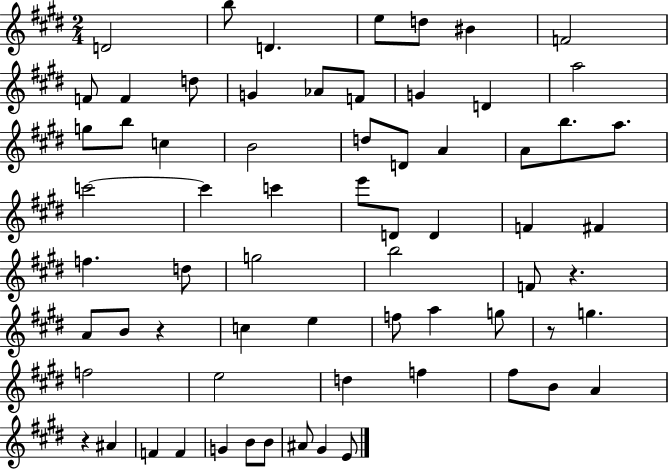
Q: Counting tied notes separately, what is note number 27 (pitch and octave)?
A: C6